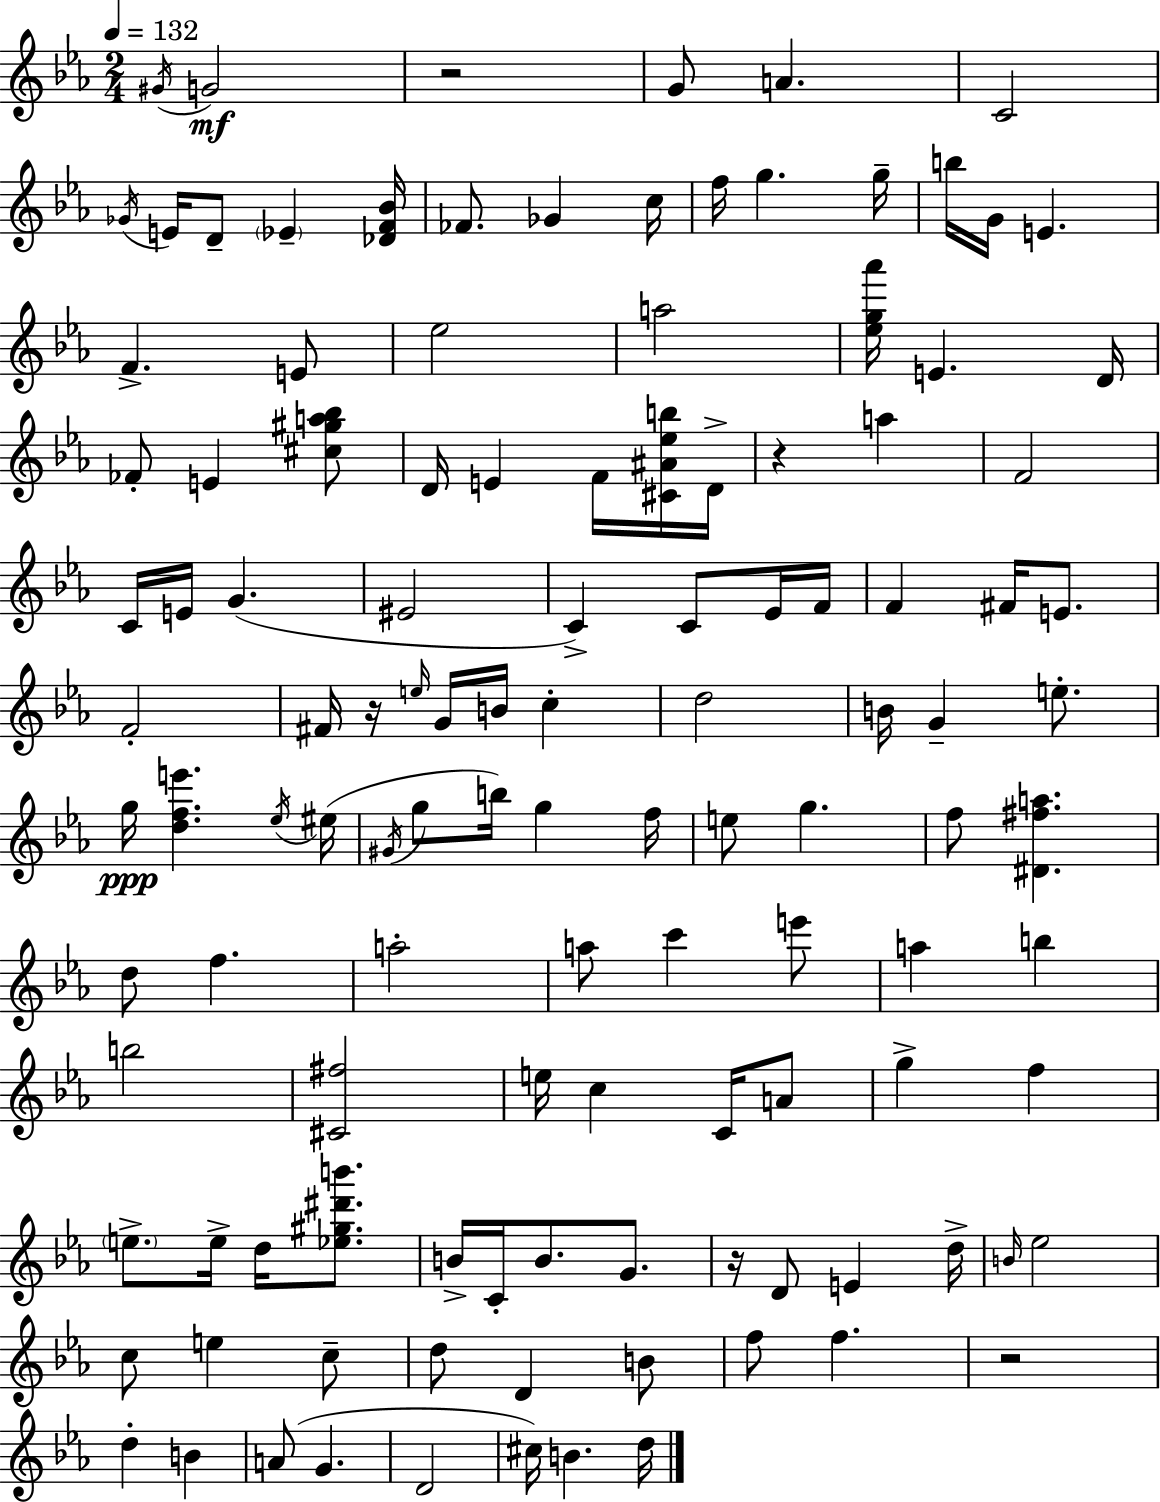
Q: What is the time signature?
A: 2/4